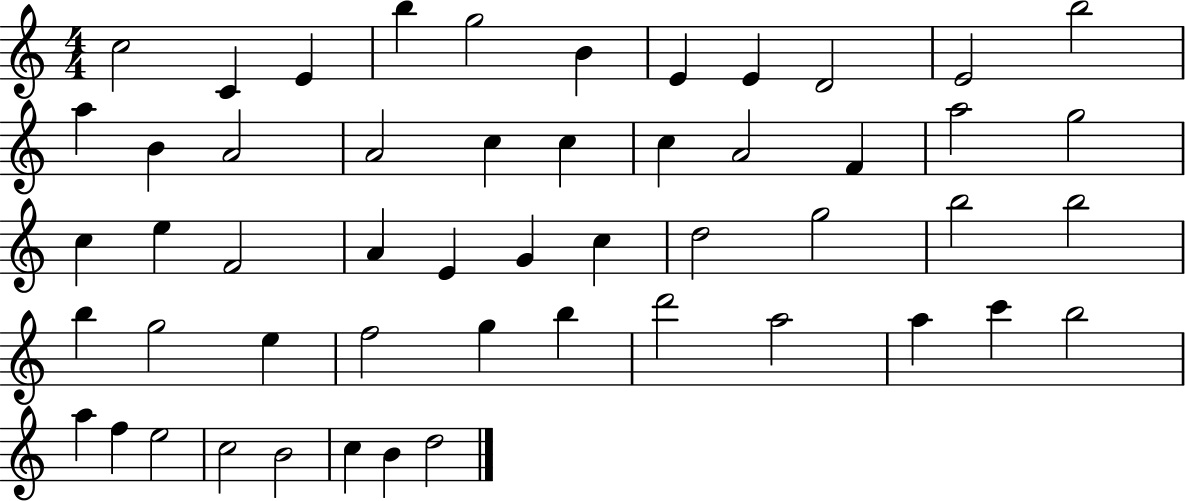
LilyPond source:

{
  \clef treble
  \numericTimeSignature
  \time 4/4
  \key c \major
  c''2 c'4 e'4 | b''4 g''2 b'4 | e'4 e'4 d'2 | e'2 b''2 | \break a''4 b'4 a'2 | a'2 c''4 c''4 | c''4 a'2 f'4 | a''2 g''2 | \break c''4 e''4 f'2 | a'4 e'4 g'4 c''4 | d''2 g''2 | b''2 b''2 | \break b''4 g''2 e''4 | f''2 g''4 b''4 | d'''2 a''2 | a''4 c'''4 b''2 | \break a''4 f''4 e''2 | c''2 b'2 | c''4 b'4 d''2 | \bar "|."
}